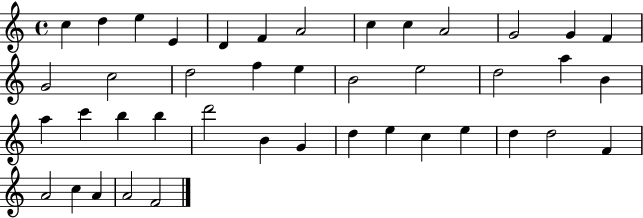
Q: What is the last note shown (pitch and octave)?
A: F4